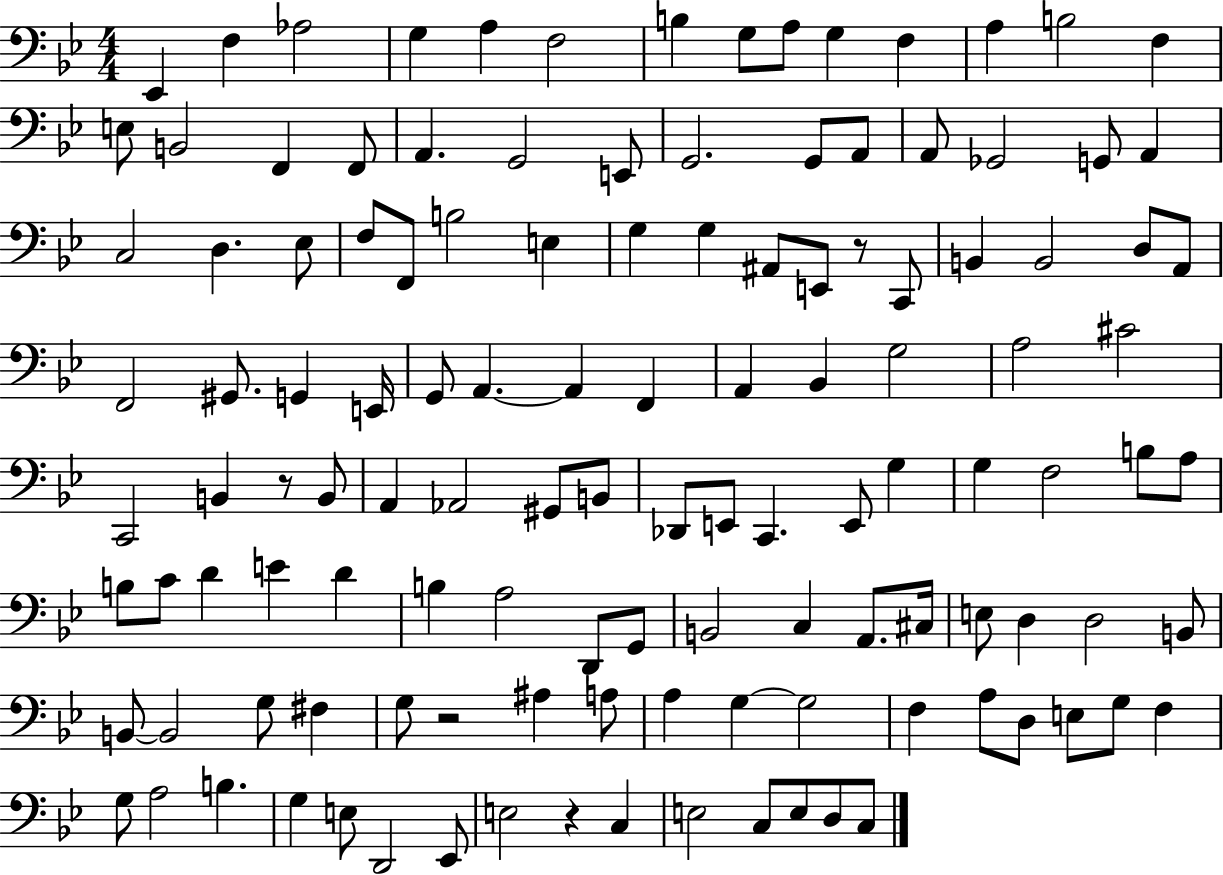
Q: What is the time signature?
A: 4/4